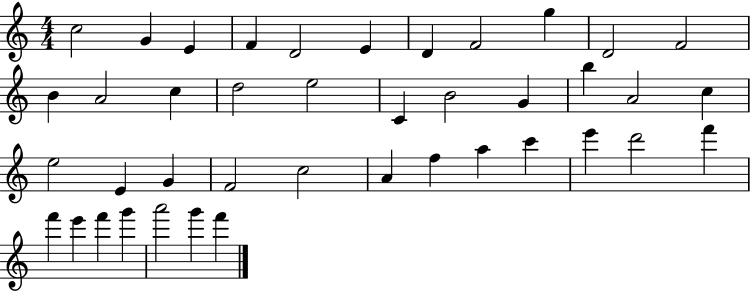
C5/h G4/q E4/q F4/q D4/h E4/q D4/q F4/h G5/q D4/h F4/h B4/q A4/h C5/q D5/h E5/h C4/q B4/h G4/q B5/q A4/h C5/q E5/h E4/q G4/q F4/h C5/h A4/q F5/q A5/q C6/q E6/q D6/h F6/q F6/q E6/q F6/q G6/q A6/h G6/q F6/q